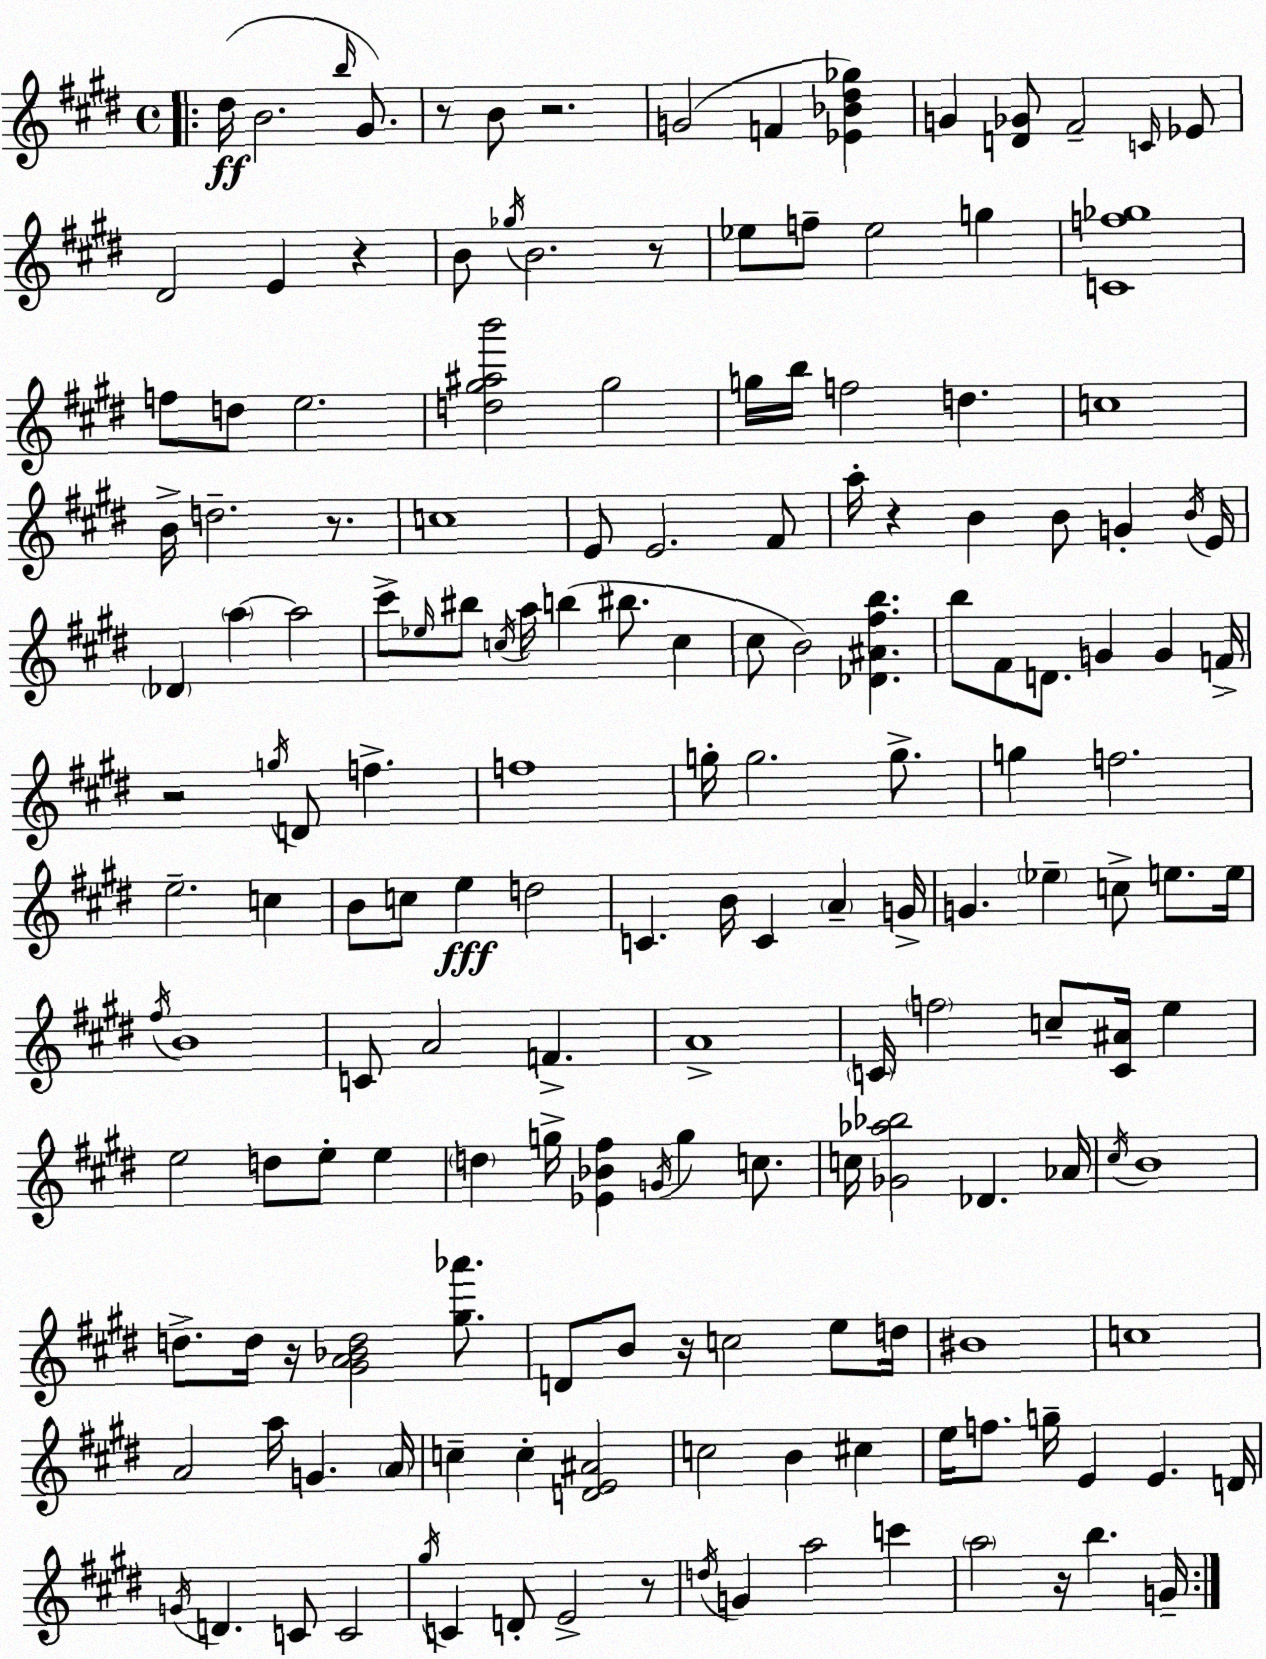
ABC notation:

X:1
T:
M:C
L:1/8
K:E
|: (!ff!d/2 B6 {b/2} G3/2) | z B z6 | (=G4 =F2 [_E_Bd_g]2) | =G2 [=D_G] !tenuto!F4 {=C/2} _E |
D4 E2 z2 | B {/_g/2} B6 z | _e !tenuto!=f _e4 =g2 | [=C=f_g]8 |
=f =d e6 | [=dg^ab']4 g4 | =g/2 b/2 =f4 =d3 | =c8 |
!accent!B/2 !tenuto!=d6 z3/2 | =c8 | E E6 F | .a/2 z2 B2 B .=G2 {/B/2} E/2 |
_D2 a2- a4 | !accent!c' {_e/2} ^b {/=c/2} a/2 (=b2 ^b3/2 =c2 | c B4) [_D^Afb]3 | b F =D3/2 =G2 =G2 !accent!=F/2 |
z4 {/=g/2} =D !accent!=f3 | =f8 | .=g/2 =g6 !accent!=g3/2 | =g2 =f6 |
!tenuto!e6 =c2 | B =c !fff!e2 =d4 | =C3 B/2 =C2 !tenuto!A2 !accent!=G/2 | =G3 !tenuto!_e2 !accent!=c =e3/2 =e/2 |
{/f/2} B8 | =C A4 !accent!=F3 | !accent!A8 | =C/2 =f4 !tenuto!=c [=C^A]/2 e2 |
e4 =d .e e2 | =d2 !accent!=g/2 [_E_Bf]2 {/=G/2} =g2 =c3/2 | =c/2 [_G_a_b]4 _D3 _A/2 | {/c/2} B8 |
!accent!=d3/2 =d/2 z/2 [GA_B=d]4 [g_a']3/2 | =D B z/2 =c4 e =d/2 | ^B8 | =c8 |
A4 a/2 =G3 A/2 | !tenuto!=c2 .=c2 [=DE^A]4 | =c4 B2 ^c2 | e/2 =f3/2 !tenuto!=g/2 E2 E3 =D/2 |
{/=G/2} =D3 =C =C4 | {/g/2} =C2 .=D !accent!E4 z | {/=d/2} =G2 a4 =c'2 | a4 z/2 b3 !tenuto!=G/2 :|